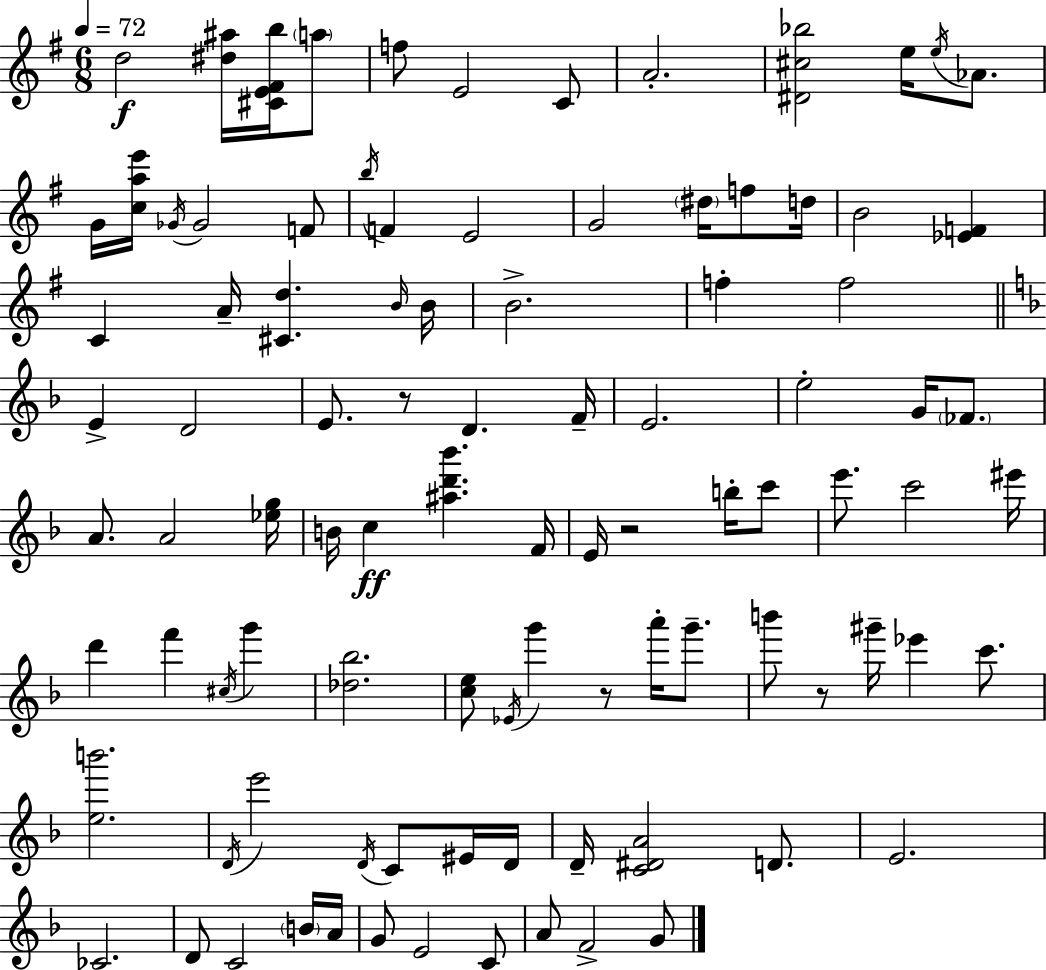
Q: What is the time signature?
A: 6/8